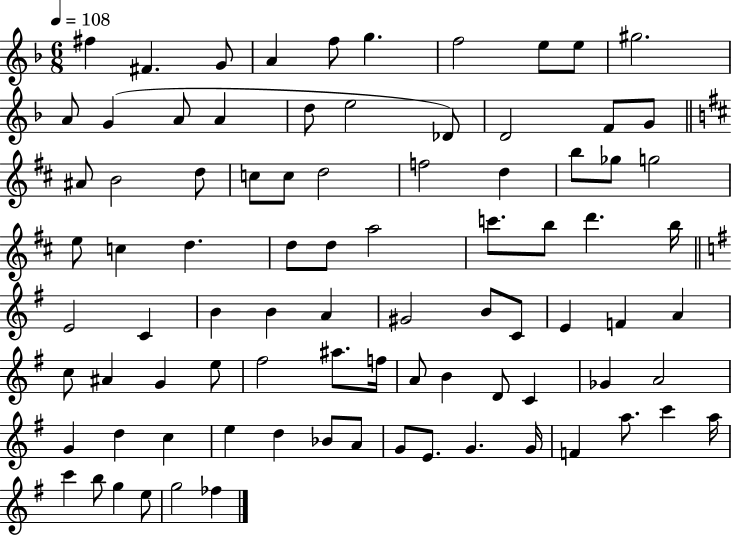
F#5/q F#4/q. G4/e A4/q F5/e G5/q. F5/h E5/e E5/e G#5/h. A4/e G4/q A4/e A4/q D5/e E5/h Db4/e D4/h F4/e G4/e A#4/e B4/h D5/e C5/e C5/e D5/h F5/h D5/q B5/e Gb5/e G5/h E5/e C5/q D5/q. D5/e D5/e A5/h C6/e. B5/e D6/q. B5/s E4/h C4/q B4/q B4/q A4/q G#4/h B4/e C4/e E4/q F4/q A4/q C5/e A#4/q G4/q E5/e F#5/h A#5/e. F5/s A4/e B4/q D4/e C4/q Gb4/q A4/h G4/q D5/q C5/q E5/q D5/q Bb4/e A4/e G4/e E4/e. G4/q. G4/s F4/q A5/e. C6/q A5/s C6/q B5/e G5/q E5/e G5/h Fb5/q